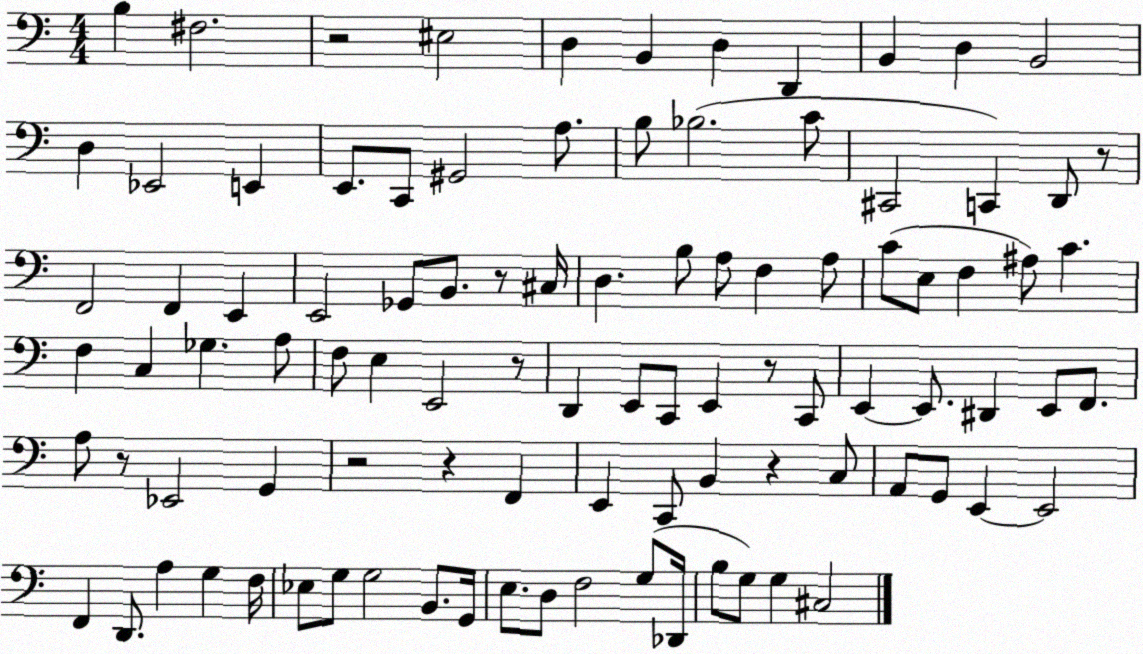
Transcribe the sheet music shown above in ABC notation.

X:1
T:
M:4/4
L:1/8
K:C clef=bass
B,2 ^F,6 | z4 ^E,4 | D,2 B,,2 D,2 D,,2 | B,,2 D,2 B,,4 |
D,2 _E,,4 =E,,2 | E,,3/2 C,, ^G,,4 A,3/2 | B, (_B,6 C | ^C,,4 =C,,2) D,, z |
F,,4 F,,2 E,,2 | E,,4 _G,, B,,3/2 z ^C,/2 | D,3 B, A, F,2 A, | (C E, F,2 ^A,) C3 |
F,2 C,2 _G,3 A, | F, E,2 E,,4 z | D,,2 E,, C,, E,,2 z C,, | E,,2- E,,3/2 ^D,,2 E,, F,,3/2 |
A, z _E,,4 G,,2 | z4 z2 F,,2 | E,,2 C,, B,,2 z2 C, | A,, G,, E,,2- E,,4 |
F,,2 D,,3/2 A,2 G,2 F,/2 | _E, G, G,4 B,,3/2 G,,/2 | E,3/2 D, F,4 (G, _D,,/2 | B, G,) G,2 ^C,4 |]